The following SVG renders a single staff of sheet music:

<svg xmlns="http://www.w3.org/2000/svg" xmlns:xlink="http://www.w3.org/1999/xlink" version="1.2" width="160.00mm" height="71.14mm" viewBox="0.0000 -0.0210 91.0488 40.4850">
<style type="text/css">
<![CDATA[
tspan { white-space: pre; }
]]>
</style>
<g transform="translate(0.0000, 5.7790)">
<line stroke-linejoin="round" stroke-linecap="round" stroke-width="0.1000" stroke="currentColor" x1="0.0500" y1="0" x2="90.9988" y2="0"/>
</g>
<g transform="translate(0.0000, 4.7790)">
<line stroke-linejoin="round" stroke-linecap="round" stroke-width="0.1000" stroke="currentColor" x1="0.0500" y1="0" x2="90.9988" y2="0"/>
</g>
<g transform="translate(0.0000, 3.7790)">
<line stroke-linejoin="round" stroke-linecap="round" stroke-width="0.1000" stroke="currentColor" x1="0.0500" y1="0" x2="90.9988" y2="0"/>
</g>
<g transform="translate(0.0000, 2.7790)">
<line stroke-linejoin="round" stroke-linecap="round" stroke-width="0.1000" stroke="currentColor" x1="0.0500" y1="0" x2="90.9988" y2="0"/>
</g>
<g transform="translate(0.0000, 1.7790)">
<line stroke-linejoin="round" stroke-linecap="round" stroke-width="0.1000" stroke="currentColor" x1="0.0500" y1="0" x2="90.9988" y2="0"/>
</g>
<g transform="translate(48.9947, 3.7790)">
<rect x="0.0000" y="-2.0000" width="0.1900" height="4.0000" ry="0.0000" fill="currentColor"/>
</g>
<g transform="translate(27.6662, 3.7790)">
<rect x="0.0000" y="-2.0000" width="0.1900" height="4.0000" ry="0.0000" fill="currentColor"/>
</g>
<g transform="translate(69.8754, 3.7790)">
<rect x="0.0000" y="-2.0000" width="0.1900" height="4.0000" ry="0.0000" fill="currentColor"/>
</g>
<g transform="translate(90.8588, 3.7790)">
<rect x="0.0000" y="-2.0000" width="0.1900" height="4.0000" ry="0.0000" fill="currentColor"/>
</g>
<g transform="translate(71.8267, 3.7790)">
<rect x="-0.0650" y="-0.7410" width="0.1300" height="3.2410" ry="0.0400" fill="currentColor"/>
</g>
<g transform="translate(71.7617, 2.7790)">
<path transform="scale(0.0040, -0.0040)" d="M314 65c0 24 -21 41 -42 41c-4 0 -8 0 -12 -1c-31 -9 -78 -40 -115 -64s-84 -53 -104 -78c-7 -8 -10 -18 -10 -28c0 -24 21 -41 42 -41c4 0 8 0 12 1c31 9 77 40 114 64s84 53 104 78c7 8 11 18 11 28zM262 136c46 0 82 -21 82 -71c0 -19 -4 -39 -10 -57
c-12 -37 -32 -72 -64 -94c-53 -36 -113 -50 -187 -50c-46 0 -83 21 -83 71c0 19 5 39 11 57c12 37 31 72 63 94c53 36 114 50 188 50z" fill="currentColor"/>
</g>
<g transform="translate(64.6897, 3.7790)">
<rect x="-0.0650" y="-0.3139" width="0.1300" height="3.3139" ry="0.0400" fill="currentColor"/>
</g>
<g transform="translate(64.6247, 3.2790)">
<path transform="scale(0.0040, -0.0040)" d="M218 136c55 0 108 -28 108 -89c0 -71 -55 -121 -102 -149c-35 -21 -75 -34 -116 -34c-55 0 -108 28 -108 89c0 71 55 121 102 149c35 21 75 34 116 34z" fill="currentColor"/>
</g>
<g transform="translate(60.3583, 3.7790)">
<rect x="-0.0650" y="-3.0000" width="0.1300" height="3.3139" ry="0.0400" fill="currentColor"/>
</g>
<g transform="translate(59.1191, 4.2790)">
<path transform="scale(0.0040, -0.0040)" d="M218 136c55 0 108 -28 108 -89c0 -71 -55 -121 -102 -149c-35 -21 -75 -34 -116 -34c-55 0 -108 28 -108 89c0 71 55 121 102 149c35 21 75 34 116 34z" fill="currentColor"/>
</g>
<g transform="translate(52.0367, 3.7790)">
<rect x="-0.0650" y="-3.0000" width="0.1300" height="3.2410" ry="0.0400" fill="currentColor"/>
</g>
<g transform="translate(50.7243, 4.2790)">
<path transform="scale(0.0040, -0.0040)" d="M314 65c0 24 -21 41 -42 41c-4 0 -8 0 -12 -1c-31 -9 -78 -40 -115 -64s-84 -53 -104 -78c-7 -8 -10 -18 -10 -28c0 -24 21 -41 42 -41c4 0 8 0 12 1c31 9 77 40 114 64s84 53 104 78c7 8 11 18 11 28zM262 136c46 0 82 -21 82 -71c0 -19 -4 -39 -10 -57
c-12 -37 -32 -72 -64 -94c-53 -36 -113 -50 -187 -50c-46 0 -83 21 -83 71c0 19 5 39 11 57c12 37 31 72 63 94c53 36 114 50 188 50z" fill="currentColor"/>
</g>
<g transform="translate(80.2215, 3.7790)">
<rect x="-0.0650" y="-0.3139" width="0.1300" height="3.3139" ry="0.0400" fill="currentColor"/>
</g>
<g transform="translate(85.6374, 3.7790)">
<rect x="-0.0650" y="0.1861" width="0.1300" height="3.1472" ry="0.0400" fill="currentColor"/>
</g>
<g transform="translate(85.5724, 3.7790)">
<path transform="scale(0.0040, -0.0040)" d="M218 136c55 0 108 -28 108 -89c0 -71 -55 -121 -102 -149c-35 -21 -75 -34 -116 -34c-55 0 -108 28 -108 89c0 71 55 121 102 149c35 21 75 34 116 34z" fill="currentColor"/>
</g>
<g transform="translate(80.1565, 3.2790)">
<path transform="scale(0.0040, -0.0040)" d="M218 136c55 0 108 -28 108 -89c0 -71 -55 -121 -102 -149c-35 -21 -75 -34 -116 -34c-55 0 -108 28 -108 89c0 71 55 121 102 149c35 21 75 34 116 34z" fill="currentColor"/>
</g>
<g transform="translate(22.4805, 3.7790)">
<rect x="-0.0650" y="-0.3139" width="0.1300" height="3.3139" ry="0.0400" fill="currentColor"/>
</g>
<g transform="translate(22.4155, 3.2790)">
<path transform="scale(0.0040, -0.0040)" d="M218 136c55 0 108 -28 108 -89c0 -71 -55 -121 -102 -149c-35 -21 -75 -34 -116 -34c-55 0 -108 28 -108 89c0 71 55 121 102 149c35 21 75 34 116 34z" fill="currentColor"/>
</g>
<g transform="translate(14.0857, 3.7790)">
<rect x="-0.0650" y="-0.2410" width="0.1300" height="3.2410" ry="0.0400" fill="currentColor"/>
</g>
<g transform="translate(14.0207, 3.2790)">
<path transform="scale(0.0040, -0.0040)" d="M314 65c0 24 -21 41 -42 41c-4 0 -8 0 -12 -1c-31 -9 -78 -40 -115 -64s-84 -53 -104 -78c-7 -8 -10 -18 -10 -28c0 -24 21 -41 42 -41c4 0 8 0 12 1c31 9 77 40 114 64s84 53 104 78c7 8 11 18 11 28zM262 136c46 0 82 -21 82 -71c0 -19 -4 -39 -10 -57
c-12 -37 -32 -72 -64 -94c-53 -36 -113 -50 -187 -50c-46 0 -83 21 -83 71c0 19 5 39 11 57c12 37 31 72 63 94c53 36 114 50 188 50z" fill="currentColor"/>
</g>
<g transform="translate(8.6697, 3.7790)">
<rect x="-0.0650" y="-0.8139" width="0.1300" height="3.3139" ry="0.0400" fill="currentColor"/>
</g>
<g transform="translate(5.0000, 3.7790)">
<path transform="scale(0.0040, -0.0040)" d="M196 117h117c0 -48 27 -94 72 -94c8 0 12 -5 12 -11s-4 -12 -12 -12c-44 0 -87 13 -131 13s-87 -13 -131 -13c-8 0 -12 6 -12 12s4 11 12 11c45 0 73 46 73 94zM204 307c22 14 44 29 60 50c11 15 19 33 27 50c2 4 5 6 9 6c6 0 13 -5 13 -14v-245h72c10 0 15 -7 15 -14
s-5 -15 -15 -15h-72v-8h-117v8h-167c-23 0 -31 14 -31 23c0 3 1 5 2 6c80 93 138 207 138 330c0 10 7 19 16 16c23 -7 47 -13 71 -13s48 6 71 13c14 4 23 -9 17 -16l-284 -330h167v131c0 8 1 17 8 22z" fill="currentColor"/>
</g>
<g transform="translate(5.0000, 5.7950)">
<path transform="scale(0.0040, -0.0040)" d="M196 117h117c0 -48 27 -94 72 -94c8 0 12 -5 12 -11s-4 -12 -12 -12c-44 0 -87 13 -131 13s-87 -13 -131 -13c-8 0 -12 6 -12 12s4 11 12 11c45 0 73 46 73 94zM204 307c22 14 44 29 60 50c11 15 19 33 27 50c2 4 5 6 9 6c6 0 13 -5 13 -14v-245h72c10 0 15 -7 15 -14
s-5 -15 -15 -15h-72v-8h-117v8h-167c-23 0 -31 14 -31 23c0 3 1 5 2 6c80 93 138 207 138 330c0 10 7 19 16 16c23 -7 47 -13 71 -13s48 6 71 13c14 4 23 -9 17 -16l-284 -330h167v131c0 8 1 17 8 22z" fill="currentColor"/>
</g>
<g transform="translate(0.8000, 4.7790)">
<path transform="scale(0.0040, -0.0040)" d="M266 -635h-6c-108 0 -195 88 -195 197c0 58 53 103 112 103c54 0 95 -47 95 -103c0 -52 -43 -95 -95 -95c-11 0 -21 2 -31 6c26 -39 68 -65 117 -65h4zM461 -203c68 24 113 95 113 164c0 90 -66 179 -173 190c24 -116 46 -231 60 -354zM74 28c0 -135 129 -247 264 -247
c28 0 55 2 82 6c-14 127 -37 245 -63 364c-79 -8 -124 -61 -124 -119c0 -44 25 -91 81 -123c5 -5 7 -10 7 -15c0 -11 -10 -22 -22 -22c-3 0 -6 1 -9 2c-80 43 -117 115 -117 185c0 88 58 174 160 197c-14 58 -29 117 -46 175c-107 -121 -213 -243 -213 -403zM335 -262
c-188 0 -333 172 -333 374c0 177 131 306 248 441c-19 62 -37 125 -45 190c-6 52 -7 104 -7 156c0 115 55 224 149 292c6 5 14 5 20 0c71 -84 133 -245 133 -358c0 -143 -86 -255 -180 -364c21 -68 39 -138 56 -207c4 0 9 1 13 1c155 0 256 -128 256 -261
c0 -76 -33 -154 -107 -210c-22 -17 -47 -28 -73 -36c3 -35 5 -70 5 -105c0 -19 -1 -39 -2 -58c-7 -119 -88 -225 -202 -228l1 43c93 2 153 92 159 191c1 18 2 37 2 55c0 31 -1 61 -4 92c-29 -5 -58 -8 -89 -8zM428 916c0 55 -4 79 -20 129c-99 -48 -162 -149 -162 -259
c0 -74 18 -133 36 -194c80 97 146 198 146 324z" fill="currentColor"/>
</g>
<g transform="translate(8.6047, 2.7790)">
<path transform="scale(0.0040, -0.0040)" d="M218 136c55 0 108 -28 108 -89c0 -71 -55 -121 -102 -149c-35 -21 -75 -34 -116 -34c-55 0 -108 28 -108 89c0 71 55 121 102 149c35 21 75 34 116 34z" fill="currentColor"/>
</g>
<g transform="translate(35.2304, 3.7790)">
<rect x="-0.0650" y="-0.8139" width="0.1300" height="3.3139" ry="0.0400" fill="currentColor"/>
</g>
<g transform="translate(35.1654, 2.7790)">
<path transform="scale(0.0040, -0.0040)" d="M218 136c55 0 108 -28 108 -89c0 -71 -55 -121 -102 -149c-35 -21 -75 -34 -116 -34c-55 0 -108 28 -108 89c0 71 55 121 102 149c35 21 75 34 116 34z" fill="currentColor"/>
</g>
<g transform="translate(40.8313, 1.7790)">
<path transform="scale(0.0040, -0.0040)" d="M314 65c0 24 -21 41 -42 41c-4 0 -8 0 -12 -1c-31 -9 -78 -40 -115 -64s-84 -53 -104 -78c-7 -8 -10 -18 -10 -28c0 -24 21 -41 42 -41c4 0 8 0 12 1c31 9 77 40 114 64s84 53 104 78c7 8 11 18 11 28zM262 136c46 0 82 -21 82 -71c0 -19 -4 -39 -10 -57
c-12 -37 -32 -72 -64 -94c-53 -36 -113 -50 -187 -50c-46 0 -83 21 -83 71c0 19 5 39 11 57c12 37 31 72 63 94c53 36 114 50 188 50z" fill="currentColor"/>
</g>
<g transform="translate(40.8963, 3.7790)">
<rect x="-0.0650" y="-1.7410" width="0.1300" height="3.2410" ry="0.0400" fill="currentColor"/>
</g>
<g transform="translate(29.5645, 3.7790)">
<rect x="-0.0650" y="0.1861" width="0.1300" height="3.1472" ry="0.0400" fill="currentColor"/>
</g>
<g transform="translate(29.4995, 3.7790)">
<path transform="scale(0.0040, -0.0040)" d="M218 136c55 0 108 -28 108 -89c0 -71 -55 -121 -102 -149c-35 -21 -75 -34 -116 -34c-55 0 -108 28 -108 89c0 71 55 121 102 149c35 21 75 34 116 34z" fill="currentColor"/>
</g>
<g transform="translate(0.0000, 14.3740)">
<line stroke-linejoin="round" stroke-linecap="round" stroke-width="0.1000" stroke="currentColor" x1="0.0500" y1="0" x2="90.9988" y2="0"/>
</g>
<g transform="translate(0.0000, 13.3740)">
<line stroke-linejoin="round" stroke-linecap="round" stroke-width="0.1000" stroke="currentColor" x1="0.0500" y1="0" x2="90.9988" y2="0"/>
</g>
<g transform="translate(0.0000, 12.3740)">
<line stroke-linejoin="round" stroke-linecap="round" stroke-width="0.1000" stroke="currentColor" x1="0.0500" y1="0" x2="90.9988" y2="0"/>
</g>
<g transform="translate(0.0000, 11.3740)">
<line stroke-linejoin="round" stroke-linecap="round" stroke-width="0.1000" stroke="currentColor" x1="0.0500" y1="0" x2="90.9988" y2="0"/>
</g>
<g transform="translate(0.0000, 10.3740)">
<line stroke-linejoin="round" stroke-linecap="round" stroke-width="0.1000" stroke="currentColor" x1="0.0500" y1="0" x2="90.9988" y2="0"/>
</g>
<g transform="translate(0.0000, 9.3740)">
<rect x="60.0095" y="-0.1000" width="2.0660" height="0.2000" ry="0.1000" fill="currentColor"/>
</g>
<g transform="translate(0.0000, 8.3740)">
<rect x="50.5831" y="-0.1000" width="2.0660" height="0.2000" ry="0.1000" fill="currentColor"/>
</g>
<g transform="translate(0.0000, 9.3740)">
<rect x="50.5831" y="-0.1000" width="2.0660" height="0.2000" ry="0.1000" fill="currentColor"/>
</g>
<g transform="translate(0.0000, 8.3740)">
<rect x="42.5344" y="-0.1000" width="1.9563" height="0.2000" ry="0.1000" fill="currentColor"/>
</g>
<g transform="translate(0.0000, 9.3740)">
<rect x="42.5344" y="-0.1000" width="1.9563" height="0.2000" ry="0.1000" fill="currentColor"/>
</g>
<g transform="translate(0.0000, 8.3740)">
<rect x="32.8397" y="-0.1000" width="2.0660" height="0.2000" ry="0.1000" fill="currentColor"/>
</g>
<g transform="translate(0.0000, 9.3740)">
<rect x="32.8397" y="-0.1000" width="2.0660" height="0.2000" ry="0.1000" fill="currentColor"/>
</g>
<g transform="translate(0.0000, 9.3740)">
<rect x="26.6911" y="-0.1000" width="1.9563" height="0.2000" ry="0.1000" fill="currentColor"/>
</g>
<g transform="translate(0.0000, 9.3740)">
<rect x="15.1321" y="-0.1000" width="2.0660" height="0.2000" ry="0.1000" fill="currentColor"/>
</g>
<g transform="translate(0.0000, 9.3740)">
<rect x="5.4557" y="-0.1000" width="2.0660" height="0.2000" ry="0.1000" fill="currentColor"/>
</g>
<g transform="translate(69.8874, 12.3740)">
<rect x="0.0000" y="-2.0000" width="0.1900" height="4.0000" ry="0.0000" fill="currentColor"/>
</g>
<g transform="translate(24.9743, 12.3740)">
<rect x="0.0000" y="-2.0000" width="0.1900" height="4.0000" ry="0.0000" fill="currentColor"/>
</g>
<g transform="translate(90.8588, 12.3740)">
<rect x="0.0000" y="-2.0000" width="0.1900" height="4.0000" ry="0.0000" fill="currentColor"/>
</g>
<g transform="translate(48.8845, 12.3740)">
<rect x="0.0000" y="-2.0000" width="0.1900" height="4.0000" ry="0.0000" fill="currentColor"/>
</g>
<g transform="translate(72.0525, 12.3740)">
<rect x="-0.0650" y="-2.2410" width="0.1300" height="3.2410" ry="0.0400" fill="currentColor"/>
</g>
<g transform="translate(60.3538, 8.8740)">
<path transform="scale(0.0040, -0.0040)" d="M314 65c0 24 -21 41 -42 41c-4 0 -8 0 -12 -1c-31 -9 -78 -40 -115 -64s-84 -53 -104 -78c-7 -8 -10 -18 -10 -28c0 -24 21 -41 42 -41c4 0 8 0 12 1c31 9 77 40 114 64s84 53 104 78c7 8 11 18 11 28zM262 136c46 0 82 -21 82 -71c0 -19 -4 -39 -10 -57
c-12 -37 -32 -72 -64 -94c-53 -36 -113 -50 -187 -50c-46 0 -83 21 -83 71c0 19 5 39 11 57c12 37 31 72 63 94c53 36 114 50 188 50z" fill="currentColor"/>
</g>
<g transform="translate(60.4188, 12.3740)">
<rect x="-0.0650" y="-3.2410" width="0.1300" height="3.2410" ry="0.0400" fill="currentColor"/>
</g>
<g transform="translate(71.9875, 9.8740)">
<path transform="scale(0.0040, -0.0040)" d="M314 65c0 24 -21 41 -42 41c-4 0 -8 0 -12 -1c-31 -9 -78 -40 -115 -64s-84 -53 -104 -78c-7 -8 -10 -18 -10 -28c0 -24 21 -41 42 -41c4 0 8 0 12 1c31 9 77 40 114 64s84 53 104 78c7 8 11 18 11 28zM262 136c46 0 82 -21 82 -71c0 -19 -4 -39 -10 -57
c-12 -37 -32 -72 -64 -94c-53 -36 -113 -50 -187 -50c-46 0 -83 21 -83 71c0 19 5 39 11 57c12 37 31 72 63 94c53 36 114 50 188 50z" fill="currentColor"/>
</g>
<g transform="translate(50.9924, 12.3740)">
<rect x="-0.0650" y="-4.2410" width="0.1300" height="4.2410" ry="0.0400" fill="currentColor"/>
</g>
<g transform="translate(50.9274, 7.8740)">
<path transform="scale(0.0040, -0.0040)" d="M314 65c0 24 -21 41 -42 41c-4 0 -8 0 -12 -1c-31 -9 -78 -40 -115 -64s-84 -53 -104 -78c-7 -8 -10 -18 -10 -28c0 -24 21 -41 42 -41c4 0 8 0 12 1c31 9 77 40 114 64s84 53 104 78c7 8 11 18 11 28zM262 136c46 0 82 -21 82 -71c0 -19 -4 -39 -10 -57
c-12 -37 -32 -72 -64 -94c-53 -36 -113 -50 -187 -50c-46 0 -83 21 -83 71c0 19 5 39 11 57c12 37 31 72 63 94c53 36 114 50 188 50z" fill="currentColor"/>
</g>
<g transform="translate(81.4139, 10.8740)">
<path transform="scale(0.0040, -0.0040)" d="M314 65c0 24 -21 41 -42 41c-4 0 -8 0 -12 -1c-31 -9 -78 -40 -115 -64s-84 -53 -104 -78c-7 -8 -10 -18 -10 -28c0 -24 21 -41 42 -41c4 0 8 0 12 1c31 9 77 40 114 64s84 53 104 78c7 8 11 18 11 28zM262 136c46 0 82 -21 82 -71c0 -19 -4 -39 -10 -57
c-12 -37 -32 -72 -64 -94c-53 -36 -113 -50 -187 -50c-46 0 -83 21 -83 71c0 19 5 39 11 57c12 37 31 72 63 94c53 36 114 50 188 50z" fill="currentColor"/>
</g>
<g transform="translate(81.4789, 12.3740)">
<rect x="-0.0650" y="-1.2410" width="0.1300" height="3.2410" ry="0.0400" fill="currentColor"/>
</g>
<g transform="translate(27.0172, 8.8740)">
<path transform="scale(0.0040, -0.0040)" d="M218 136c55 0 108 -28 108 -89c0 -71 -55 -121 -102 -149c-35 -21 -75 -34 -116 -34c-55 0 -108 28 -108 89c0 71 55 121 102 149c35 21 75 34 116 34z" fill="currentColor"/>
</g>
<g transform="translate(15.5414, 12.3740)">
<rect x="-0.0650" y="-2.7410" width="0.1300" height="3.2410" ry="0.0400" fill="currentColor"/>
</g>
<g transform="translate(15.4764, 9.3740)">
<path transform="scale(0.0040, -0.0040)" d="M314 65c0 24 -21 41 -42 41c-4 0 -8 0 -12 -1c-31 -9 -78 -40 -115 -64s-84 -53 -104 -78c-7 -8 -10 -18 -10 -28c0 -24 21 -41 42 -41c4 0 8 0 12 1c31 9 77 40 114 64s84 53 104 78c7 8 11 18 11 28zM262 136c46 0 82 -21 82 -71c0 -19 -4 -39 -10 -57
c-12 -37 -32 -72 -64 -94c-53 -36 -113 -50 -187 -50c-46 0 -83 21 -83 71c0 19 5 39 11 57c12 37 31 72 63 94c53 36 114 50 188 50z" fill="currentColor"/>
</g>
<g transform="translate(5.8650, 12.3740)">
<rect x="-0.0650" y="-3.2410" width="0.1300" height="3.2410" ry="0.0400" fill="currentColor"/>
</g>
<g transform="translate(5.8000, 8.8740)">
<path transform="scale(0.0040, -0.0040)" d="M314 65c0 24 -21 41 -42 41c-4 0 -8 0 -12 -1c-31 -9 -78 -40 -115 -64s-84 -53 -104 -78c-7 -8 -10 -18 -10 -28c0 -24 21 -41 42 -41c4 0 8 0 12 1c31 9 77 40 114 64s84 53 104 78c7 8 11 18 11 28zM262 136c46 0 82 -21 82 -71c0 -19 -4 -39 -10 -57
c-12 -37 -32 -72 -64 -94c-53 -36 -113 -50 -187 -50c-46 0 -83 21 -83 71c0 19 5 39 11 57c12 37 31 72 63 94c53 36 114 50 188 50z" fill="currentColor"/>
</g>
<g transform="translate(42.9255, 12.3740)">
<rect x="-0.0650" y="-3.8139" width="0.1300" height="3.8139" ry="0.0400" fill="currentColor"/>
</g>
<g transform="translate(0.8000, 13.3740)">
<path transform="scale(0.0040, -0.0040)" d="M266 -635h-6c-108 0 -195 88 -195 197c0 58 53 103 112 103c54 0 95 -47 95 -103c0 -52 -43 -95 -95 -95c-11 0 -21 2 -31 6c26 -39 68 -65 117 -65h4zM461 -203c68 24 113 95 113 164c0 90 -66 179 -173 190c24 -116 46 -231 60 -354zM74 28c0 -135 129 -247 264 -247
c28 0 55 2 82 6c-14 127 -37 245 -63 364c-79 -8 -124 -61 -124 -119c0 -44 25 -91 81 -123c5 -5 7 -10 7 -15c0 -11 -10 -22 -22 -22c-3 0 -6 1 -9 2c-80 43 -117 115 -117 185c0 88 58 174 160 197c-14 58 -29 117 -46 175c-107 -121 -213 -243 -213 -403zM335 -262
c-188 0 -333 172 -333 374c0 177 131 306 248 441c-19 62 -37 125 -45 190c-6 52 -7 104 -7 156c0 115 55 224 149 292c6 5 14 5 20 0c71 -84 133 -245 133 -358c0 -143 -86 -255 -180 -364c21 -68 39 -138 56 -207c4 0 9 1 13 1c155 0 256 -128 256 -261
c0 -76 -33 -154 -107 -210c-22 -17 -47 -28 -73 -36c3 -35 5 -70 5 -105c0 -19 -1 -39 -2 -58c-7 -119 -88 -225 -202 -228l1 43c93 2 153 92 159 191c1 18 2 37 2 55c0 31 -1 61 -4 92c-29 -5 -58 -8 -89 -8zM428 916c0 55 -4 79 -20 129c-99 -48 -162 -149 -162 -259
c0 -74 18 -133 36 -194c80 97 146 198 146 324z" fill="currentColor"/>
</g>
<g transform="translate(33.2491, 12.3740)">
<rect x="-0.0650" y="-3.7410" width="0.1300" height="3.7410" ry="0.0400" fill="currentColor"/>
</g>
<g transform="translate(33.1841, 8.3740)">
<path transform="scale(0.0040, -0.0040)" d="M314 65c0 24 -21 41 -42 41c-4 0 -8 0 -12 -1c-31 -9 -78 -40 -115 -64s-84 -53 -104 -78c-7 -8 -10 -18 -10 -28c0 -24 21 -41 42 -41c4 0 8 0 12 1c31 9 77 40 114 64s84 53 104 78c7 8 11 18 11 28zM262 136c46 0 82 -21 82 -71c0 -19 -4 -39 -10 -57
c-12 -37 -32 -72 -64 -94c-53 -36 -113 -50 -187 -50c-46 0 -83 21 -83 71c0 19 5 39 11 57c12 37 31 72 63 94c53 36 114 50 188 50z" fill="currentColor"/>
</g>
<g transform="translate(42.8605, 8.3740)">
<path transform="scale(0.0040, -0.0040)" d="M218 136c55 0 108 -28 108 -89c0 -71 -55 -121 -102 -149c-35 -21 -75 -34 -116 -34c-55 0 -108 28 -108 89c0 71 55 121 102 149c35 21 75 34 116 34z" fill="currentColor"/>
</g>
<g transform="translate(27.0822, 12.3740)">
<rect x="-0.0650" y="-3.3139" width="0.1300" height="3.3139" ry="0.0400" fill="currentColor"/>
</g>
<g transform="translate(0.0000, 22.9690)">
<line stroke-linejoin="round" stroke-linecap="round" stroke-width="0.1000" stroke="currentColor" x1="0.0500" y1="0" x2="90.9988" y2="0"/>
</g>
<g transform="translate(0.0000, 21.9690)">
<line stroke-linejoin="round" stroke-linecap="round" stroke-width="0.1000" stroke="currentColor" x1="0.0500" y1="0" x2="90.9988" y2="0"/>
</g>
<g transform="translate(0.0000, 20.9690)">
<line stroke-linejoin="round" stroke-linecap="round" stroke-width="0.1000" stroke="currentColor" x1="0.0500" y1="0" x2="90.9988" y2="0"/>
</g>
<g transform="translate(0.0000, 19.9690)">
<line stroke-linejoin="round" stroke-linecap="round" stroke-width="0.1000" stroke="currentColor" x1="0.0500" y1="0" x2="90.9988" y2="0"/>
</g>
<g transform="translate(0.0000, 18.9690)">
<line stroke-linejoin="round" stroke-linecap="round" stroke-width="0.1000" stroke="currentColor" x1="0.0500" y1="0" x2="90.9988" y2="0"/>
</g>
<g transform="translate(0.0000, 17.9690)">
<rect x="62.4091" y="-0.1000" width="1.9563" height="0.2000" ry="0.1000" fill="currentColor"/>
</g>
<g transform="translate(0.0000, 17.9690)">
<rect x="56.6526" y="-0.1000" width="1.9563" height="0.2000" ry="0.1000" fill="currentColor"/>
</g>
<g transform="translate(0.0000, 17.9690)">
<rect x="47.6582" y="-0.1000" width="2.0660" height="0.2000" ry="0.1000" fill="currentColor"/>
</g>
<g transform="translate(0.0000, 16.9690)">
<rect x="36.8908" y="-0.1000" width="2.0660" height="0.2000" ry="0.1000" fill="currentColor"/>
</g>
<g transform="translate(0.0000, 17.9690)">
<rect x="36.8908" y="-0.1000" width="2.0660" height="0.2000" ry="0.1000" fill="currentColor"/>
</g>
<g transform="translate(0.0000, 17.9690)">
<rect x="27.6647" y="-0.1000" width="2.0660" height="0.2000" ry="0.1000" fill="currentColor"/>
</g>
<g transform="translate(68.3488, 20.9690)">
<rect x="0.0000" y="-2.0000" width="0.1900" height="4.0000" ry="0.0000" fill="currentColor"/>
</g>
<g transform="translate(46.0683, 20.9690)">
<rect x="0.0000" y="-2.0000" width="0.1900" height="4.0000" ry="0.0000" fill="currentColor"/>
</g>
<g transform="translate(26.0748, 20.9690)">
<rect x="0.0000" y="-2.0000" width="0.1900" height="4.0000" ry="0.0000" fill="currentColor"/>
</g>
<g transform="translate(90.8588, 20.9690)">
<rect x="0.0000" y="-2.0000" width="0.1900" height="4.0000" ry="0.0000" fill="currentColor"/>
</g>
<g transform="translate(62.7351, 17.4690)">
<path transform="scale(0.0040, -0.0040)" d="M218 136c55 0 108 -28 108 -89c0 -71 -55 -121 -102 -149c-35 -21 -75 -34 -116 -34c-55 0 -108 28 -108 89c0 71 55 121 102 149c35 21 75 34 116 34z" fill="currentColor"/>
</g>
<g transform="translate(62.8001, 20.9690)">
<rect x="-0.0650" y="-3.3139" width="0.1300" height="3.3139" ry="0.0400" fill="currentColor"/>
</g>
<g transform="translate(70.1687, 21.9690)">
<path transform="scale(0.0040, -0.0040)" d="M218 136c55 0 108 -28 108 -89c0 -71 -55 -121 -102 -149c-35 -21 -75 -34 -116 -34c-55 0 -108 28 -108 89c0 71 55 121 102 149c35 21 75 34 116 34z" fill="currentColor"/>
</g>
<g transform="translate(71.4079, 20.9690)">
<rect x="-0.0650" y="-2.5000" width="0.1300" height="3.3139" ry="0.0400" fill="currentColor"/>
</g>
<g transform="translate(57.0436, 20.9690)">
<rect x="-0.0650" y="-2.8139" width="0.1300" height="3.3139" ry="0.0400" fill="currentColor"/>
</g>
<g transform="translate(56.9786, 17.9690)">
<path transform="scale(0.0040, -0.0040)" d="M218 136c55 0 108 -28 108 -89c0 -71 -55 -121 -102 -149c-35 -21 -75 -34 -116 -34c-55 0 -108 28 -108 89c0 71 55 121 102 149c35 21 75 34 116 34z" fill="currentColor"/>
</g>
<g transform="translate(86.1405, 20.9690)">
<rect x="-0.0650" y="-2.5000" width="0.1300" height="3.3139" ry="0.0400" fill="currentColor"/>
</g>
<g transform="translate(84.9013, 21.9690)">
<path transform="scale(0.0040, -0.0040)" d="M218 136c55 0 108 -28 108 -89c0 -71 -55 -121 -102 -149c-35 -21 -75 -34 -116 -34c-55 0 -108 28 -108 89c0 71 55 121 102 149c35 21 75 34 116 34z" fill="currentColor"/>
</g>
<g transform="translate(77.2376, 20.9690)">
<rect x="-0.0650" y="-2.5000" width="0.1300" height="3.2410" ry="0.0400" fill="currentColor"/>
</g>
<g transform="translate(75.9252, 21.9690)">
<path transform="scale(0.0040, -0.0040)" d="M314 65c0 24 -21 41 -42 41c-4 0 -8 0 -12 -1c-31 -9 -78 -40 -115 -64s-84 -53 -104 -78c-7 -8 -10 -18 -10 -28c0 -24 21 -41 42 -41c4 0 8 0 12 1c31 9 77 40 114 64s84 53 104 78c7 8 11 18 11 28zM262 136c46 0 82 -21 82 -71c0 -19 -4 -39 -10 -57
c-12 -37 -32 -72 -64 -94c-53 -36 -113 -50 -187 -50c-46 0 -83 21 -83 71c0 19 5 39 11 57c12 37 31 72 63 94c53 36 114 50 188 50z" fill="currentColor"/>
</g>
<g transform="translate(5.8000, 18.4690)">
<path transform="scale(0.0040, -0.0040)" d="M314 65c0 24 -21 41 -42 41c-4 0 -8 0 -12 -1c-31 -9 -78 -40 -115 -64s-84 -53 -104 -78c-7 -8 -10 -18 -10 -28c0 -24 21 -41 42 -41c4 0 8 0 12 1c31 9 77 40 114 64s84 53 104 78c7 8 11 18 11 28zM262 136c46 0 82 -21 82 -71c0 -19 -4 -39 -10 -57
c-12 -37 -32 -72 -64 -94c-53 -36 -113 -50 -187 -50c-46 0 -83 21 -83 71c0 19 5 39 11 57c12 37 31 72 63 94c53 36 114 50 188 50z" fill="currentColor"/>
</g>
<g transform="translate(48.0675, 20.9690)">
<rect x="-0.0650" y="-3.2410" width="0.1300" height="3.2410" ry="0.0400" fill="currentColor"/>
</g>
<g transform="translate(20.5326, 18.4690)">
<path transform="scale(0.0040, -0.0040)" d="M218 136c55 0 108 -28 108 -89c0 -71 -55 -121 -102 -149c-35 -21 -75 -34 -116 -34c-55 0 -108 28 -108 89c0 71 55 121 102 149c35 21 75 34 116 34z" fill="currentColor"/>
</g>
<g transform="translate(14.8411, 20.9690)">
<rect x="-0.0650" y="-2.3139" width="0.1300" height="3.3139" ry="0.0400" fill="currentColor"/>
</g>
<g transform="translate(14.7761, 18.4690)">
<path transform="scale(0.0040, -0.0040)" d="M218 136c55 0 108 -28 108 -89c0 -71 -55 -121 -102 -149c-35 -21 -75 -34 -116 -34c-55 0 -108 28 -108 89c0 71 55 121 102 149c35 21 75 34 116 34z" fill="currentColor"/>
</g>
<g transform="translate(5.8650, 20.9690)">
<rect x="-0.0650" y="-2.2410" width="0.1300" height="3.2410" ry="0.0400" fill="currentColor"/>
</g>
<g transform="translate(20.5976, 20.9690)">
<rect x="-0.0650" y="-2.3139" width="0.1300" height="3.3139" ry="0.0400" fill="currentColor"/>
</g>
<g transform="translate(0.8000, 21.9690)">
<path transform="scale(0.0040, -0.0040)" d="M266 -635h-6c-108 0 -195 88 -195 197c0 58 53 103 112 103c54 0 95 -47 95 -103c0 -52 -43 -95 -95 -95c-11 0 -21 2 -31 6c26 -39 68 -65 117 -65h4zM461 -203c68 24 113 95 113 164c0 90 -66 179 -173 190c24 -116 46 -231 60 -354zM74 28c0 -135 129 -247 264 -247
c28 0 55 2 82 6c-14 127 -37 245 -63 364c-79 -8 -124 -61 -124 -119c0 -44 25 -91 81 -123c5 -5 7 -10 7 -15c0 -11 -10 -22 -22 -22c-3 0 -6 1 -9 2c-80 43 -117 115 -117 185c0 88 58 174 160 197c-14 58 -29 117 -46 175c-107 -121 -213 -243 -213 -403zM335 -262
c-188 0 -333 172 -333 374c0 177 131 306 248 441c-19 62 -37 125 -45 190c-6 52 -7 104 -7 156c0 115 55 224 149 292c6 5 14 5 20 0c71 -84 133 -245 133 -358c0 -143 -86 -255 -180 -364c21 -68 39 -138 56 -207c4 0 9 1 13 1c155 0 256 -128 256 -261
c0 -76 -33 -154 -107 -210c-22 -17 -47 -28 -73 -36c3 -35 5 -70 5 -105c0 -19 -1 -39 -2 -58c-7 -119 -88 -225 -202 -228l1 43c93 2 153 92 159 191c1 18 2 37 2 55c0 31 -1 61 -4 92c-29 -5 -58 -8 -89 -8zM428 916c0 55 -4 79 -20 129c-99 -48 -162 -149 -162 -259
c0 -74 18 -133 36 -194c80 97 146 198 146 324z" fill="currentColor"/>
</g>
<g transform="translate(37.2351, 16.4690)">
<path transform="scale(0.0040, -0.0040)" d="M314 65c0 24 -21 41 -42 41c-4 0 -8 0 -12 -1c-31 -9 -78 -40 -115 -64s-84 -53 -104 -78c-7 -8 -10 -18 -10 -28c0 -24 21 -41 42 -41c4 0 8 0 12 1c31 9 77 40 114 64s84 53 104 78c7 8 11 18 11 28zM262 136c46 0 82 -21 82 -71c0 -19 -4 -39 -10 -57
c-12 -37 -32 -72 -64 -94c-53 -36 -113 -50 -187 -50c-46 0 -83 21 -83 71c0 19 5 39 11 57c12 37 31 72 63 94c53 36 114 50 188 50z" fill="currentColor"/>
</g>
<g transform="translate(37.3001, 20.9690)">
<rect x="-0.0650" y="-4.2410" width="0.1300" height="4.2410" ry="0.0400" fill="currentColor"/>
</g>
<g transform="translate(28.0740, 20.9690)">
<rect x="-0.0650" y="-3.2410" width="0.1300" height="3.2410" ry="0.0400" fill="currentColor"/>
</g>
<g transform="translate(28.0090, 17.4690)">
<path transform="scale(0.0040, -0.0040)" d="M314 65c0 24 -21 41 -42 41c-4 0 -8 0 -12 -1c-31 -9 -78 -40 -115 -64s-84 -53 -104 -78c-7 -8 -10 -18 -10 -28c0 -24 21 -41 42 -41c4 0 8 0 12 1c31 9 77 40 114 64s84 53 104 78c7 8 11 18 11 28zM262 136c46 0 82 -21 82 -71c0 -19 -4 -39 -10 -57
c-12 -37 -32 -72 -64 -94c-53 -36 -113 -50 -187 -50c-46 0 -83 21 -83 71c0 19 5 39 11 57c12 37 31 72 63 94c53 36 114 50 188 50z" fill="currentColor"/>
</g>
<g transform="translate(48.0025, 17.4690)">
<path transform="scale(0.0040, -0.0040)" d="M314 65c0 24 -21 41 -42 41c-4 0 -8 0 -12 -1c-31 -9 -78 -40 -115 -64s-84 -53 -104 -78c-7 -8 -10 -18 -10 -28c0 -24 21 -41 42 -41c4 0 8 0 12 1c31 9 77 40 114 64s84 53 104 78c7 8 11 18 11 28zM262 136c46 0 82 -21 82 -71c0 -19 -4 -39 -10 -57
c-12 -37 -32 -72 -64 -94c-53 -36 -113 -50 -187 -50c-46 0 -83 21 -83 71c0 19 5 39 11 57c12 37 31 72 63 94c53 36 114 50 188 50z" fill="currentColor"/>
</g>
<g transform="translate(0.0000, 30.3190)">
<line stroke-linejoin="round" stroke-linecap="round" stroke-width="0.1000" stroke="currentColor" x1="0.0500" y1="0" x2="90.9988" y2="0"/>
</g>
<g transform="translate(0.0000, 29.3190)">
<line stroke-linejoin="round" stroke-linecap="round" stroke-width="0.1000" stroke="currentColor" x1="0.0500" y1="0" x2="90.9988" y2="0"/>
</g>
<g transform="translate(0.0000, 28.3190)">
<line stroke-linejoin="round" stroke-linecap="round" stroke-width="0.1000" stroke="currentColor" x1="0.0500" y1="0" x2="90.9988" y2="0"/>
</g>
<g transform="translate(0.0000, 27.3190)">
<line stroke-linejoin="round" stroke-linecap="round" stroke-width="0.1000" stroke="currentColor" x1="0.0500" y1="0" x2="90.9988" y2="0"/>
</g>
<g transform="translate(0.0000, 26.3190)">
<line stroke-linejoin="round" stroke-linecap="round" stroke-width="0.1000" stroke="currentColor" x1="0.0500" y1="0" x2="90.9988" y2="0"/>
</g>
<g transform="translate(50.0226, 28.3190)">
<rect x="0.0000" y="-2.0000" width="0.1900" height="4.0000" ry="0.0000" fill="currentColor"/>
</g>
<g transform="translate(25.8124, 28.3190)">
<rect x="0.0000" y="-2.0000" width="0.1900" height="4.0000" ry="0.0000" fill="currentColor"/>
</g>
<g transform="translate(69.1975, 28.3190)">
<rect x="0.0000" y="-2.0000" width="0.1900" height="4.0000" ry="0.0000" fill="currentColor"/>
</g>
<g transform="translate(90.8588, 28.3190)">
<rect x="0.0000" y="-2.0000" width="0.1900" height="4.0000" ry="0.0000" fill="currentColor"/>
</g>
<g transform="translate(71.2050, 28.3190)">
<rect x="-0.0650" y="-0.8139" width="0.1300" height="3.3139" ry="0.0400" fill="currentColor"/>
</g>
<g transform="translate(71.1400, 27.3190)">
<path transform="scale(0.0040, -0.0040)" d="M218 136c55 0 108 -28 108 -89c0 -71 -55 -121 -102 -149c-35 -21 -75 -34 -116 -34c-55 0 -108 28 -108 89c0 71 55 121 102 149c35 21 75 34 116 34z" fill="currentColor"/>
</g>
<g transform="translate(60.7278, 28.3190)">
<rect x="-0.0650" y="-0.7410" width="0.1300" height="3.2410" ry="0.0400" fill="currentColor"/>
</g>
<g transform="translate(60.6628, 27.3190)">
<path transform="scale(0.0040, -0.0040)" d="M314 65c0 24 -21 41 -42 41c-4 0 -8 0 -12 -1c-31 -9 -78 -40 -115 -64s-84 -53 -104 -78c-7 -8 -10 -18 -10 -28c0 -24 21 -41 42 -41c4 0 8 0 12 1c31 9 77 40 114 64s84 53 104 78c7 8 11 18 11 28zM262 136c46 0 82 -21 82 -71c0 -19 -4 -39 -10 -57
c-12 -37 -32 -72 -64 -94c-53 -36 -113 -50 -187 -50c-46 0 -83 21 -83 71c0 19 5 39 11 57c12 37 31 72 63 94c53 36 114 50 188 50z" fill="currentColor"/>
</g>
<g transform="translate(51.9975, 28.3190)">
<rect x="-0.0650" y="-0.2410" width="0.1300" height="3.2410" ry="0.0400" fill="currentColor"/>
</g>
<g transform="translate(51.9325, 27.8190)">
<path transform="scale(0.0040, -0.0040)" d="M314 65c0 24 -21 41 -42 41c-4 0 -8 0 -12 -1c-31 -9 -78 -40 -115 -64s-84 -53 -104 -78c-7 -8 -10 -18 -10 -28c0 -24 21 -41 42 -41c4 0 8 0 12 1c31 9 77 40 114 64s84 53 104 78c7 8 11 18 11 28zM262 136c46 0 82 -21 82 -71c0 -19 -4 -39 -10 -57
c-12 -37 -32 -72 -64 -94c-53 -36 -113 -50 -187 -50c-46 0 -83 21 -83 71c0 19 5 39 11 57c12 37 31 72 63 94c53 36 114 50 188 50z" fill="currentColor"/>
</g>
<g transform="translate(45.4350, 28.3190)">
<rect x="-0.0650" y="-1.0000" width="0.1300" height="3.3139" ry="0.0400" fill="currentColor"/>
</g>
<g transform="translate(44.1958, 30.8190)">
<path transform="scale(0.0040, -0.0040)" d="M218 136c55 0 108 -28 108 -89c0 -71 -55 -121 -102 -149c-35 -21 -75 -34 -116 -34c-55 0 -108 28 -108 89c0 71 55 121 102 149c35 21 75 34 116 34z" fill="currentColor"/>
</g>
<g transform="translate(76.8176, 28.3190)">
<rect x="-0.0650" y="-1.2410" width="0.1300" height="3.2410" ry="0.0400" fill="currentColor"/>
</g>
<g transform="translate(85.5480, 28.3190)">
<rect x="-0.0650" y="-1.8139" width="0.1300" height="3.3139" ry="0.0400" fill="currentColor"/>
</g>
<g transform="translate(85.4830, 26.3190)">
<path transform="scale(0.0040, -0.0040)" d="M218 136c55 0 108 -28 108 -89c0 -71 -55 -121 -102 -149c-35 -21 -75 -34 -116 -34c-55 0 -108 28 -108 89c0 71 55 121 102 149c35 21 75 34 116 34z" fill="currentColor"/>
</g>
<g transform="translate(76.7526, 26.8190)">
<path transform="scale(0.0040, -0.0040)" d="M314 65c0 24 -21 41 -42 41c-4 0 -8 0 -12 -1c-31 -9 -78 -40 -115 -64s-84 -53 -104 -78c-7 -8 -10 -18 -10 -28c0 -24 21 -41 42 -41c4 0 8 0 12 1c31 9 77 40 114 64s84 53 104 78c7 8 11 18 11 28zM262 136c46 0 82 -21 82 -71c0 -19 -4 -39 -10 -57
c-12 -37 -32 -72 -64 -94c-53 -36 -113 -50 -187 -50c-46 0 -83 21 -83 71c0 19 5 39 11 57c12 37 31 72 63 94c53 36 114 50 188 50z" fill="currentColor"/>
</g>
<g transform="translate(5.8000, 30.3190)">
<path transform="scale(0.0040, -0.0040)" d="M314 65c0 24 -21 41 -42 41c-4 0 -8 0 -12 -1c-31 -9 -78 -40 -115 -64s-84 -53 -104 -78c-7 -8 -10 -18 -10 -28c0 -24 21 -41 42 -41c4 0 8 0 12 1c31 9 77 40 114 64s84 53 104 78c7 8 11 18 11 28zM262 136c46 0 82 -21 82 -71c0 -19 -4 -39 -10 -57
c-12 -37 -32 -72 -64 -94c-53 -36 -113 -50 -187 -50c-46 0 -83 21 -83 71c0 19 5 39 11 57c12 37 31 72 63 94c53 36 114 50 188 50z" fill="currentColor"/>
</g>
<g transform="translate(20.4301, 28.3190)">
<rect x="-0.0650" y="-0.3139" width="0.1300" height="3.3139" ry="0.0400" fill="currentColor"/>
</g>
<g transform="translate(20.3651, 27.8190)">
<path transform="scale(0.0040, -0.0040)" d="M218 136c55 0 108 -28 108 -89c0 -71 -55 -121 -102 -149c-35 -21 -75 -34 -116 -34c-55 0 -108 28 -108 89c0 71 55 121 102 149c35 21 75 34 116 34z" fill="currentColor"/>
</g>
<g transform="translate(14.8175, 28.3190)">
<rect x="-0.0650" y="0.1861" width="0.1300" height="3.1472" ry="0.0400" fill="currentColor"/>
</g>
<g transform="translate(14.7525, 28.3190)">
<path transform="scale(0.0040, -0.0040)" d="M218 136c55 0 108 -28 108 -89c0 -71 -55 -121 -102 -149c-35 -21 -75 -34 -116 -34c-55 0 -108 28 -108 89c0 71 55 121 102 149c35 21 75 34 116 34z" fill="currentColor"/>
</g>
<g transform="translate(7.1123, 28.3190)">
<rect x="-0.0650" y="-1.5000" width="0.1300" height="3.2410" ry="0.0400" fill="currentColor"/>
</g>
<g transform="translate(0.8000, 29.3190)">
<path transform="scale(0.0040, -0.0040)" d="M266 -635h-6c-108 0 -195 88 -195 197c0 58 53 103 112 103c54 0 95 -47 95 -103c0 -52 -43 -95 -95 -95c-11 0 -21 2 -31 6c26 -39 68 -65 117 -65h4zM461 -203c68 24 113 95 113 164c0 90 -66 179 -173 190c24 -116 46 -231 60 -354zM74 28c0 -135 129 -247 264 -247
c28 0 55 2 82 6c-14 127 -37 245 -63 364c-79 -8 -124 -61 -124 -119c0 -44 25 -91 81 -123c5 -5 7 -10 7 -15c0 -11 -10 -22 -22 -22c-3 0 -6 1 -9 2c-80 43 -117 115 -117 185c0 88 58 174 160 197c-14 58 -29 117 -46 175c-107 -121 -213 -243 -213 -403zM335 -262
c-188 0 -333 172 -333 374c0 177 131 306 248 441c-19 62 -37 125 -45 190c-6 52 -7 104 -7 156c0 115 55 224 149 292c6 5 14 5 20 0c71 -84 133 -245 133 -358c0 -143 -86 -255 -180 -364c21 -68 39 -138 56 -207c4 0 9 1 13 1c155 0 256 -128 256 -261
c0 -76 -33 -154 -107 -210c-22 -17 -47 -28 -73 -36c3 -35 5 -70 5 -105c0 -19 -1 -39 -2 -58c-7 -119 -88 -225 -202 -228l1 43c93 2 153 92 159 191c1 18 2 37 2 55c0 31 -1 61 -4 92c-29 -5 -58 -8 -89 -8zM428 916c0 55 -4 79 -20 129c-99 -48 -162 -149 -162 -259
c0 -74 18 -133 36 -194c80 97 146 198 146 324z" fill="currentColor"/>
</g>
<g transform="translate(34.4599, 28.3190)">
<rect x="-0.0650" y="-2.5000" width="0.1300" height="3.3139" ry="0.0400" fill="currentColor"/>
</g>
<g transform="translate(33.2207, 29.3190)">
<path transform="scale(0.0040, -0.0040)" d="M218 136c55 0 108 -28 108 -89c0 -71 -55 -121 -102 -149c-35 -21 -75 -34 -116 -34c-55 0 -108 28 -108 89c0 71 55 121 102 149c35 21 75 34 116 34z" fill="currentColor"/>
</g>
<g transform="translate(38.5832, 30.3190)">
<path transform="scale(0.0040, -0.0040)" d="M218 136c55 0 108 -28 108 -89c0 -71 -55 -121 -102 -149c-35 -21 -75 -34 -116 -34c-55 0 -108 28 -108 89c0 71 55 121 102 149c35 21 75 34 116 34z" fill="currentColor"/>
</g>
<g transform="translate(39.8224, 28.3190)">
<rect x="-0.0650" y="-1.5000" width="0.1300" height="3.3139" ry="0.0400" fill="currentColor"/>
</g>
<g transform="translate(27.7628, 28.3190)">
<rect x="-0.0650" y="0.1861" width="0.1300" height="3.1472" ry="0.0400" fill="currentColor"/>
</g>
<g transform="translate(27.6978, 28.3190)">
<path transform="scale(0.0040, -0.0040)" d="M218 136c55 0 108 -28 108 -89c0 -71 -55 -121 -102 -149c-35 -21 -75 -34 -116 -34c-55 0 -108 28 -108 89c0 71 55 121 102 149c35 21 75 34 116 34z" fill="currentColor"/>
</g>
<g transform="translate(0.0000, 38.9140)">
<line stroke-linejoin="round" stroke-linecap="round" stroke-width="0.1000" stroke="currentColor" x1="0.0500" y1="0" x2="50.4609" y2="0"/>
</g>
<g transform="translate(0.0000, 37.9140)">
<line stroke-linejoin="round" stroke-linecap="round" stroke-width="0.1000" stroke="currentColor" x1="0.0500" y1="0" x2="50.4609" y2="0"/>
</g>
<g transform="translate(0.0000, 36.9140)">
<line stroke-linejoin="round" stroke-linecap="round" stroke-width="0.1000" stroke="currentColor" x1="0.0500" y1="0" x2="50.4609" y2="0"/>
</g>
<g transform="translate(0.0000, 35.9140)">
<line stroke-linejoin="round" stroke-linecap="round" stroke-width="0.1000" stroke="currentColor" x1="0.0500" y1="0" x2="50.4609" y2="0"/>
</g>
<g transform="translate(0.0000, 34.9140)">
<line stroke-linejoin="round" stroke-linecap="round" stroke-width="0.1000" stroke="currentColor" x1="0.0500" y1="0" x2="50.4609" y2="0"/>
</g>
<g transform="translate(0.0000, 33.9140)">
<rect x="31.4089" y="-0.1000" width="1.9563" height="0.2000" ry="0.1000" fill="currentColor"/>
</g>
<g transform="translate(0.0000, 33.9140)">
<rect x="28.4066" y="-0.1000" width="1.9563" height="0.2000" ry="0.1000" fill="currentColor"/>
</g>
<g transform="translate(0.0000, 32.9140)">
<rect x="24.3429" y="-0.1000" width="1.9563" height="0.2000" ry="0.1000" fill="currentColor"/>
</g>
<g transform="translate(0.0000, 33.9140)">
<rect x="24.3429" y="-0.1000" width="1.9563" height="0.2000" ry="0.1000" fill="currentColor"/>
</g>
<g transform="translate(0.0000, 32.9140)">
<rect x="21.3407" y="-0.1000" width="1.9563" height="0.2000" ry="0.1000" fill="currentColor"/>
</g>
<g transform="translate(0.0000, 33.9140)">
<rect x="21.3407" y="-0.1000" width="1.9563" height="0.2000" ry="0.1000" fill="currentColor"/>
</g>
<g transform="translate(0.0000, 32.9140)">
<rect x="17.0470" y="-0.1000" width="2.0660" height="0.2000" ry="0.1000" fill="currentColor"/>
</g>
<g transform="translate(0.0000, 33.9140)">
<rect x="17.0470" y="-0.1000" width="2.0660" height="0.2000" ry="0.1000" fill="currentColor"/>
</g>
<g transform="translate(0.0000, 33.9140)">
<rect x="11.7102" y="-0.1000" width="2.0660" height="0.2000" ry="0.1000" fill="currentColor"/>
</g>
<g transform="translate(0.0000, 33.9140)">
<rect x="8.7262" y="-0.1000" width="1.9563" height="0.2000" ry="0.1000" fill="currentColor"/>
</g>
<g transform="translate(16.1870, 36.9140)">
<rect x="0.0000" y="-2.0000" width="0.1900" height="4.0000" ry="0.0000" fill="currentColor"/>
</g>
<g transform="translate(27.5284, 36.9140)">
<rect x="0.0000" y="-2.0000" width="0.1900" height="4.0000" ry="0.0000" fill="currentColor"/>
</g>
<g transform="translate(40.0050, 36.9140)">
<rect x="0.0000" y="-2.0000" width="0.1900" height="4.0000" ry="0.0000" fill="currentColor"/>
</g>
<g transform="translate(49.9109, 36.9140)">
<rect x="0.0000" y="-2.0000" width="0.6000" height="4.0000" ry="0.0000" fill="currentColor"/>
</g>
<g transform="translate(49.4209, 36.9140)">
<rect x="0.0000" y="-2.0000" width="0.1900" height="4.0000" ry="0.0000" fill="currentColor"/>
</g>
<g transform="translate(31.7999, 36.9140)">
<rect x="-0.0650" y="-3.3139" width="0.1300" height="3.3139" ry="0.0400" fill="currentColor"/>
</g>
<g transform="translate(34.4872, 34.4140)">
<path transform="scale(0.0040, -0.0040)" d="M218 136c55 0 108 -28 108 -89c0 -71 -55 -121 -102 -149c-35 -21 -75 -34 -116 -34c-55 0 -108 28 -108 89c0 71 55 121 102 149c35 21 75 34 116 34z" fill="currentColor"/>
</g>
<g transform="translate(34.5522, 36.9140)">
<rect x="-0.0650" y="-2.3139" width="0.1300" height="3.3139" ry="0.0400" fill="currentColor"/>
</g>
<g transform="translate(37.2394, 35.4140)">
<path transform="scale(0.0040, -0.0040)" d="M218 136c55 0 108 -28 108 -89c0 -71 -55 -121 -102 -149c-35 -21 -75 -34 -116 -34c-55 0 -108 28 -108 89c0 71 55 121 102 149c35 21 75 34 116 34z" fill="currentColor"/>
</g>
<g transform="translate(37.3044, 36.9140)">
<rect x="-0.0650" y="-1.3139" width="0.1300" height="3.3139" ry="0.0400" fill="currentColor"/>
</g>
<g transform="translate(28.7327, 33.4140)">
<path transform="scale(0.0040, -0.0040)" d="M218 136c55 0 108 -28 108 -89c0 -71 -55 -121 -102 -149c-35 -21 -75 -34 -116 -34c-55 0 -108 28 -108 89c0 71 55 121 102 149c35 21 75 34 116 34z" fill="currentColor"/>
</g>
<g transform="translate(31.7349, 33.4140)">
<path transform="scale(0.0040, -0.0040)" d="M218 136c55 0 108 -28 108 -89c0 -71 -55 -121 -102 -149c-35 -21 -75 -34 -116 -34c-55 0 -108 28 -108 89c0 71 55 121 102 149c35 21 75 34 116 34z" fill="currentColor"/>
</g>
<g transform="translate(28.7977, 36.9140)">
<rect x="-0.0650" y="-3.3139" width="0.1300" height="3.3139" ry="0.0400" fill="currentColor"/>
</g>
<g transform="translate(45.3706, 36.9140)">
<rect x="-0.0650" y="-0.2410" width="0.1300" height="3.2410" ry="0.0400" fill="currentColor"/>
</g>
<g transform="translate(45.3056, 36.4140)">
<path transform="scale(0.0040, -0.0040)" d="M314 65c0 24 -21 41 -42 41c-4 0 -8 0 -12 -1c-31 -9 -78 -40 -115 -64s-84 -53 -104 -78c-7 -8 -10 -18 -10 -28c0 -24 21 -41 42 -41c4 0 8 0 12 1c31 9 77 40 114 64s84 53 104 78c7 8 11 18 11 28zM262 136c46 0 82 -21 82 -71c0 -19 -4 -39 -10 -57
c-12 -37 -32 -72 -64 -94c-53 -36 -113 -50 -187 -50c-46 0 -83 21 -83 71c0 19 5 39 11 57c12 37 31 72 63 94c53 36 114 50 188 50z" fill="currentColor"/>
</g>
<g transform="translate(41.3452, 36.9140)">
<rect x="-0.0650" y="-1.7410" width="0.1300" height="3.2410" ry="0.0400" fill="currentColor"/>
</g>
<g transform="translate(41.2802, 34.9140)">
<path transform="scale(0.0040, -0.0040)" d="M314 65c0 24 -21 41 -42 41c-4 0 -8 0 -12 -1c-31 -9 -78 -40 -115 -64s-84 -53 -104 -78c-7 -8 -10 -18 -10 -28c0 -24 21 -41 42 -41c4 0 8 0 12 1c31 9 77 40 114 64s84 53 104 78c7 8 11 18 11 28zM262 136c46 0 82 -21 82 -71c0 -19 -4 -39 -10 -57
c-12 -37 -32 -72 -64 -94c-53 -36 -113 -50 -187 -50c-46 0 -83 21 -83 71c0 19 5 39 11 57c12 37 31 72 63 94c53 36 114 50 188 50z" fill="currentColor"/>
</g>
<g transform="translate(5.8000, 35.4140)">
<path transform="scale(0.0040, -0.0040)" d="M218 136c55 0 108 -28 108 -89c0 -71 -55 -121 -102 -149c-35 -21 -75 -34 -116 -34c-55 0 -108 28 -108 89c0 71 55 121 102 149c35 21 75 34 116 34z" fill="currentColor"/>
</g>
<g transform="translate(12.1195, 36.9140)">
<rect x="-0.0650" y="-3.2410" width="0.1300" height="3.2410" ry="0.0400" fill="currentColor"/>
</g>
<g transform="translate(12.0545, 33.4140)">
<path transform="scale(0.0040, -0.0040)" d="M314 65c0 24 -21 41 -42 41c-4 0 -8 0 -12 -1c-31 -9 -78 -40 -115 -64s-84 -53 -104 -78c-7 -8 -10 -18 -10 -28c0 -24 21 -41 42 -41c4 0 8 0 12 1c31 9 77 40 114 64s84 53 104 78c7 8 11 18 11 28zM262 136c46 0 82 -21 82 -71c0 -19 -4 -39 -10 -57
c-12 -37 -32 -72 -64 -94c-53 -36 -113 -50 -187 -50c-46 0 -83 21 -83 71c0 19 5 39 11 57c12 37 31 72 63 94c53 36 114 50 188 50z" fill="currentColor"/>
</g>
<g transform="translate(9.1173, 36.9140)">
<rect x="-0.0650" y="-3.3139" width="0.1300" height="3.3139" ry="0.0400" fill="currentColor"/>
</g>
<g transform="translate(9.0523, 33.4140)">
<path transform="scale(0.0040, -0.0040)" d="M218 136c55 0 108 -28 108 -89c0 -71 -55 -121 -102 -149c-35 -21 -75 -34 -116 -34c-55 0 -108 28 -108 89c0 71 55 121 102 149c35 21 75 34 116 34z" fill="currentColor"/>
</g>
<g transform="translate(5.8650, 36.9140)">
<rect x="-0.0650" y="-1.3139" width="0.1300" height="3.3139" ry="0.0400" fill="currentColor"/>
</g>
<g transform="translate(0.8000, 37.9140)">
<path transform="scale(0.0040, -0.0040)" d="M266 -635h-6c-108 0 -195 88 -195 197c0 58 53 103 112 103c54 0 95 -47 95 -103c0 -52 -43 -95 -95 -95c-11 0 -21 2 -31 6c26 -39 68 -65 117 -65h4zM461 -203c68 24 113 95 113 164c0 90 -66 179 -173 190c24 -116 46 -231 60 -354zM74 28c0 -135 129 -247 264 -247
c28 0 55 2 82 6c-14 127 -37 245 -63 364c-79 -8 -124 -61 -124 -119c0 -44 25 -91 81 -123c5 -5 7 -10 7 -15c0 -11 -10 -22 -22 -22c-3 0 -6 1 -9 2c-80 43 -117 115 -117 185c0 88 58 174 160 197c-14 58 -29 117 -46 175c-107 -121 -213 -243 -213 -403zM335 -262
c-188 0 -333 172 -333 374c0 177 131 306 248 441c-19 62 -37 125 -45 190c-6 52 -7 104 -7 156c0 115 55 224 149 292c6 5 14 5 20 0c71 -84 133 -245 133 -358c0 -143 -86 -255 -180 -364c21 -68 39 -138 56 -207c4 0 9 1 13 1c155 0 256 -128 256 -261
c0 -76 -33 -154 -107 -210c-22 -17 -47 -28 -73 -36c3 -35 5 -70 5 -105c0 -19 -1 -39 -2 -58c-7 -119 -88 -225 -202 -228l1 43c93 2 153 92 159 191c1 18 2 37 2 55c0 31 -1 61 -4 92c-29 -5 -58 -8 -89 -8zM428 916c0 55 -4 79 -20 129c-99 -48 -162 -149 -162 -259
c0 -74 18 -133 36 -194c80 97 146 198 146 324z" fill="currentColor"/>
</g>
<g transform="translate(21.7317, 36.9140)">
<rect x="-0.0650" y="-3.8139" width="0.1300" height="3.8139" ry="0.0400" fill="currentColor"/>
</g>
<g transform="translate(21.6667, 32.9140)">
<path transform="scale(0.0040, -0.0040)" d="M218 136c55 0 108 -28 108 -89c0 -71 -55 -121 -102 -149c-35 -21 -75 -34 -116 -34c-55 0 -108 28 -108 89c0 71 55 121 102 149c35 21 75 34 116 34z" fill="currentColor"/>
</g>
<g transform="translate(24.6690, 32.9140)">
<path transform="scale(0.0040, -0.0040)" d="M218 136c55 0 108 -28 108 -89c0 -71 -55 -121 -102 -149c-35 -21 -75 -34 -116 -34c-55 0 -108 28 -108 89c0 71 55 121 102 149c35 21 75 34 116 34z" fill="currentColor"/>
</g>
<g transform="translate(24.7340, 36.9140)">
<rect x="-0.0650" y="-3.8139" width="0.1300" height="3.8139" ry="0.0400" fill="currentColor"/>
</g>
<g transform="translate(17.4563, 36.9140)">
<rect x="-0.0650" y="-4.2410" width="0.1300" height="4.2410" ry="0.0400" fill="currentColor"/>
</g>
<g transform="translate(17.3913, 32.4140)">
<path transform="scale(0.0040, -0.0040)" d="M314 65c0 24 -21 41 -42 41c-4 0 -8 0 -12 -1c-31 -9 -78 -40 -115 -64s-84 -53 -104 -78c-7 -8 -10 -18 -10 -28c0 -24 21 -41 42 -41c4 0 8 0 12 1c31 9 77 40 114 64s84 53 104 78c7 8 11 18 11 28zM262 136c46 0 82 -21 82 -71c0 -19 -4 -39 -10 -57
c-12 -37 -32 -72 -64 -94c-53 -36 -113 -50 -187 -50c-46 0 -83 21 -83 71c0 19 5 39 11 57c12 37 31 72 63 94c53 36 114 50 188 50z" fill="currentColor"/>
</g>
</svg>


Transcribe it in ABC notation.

X:1
T:
M:4/4
L:1/8
K:C
d2 c4 c2 | B2 d2 f4 | A4 A2 c2 | d4 c2 B2 |
b4 a4 | b2 c'4 c'2 | d'4 b4 | g4 e4 |
g4 g2 g2 | b4 d'4 | b4 a2 b2 | G2 G4 G2 |
E4 B2 c2 | B2 G2 E2 D2 | c4 d4 | d2 e4 f2 |
e2 b2 b4 | d'4 c'2 c'2 | b2 b2 g2 e2 | f4 c4 |]